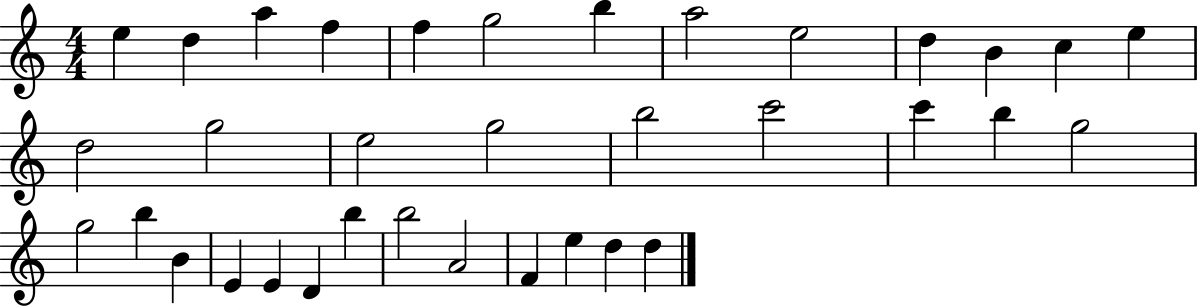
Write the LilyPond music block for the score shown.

{
  \clef treble
  \numericTimeSignature
  \time 4/4
  \key c \major
  e''4 d''4 a''4 f''4 | f''4 g''2 b''4 | a''2 e''2 | d''4 b'4 c''4 e''4 | \break d''2 g''2 | e''2 g''2 | b''2 c'''2 | c'''4 b''4 g''2 | \break g''2 b''4 b'4 | e'4 e'4 d'4 b''4 | b''2 a'2 | f'4 e''4 d''4 d''4 | \break \bar "|."
}